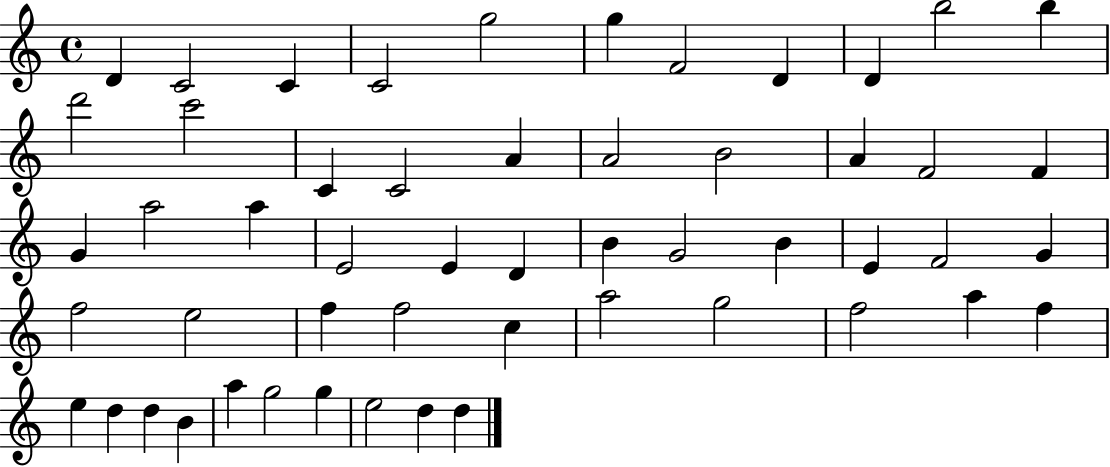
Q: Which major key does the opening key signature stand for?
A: C major